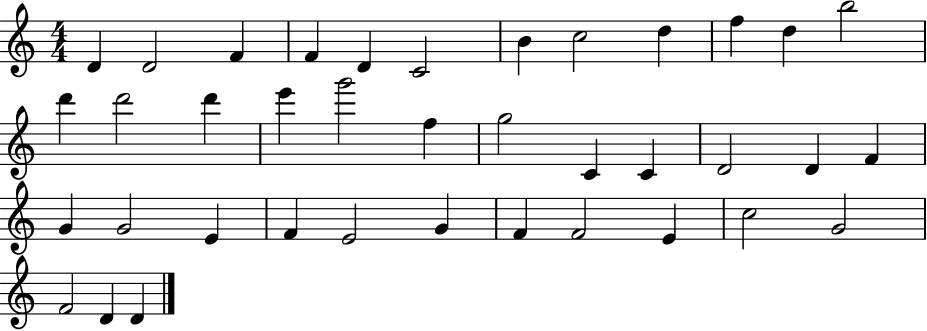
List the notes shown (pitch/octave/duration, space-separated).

D4/q D4/h F4/q F4/q D4/q C4/h B4/q C5/h D5/q F5/q D5/q B5/h D6/q D6/h D6/q E6/q G6/h F5/q G5/h C4/q C4/q D4/h D4/q F4/q G4/q G4/h E4/q F4/q E4/h G4/q F4/q F4/h E4/q C5/h G4/h F4/h D4/q D4/q